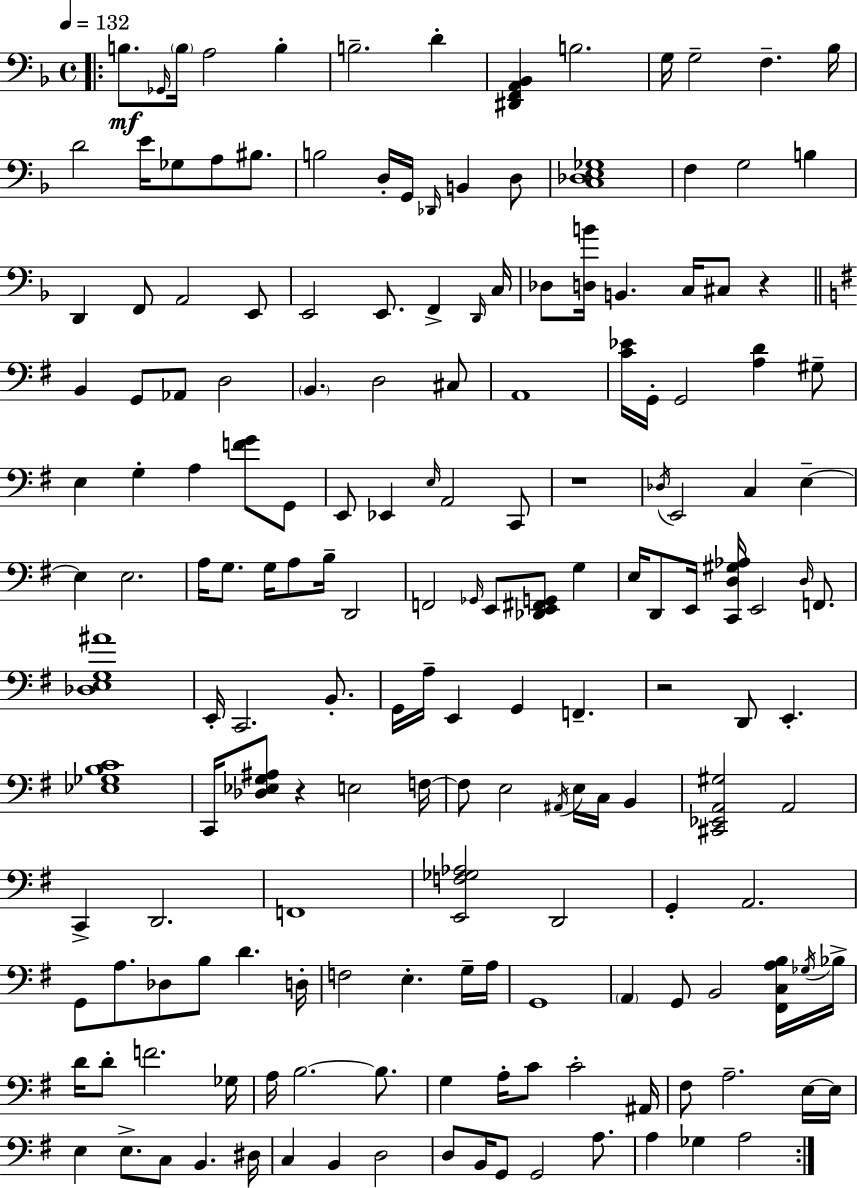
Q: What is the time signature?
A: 4/4